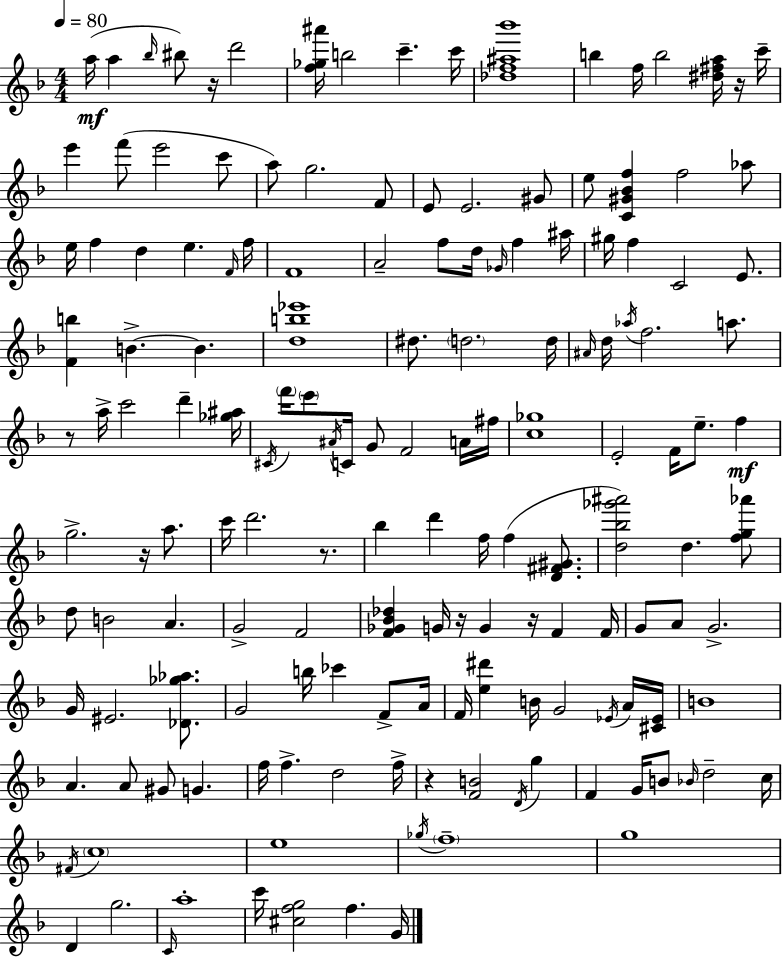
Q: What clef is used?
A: treble